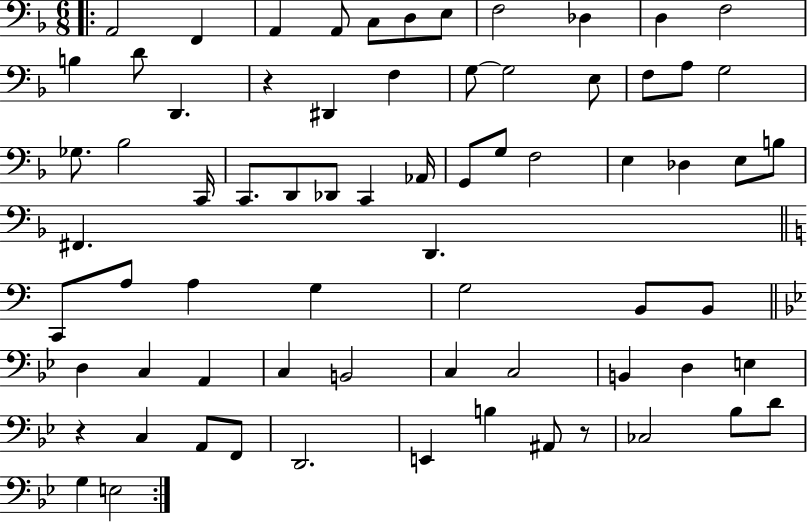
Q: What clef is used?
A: bass